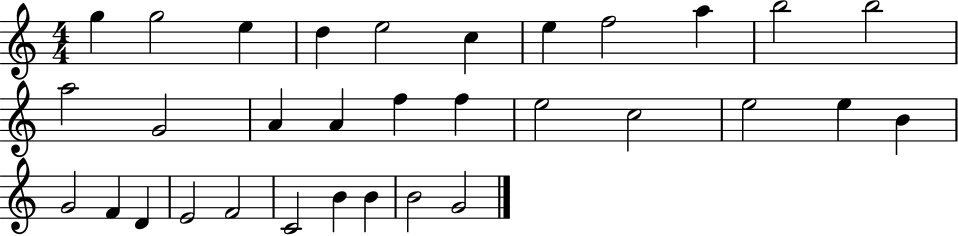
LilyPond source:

{
  \clef treble
  \numericTimeSignature
  \time 4/4
  \key c \major
  g''4 g''2 e''4 | d''4 e''2 c''4 | e''4 f''2 a''4 | b''2 b''2 | \break a''2 g'2 | a'4 a'4 f''4 f''4 | e''2 c''2 | e''2 e''4 b'4 | \break g'2 f'4 d'4 | e'2 f'2 | c'2 b'4 b'4 | b'2 g'2 | \break \bar "|."
}